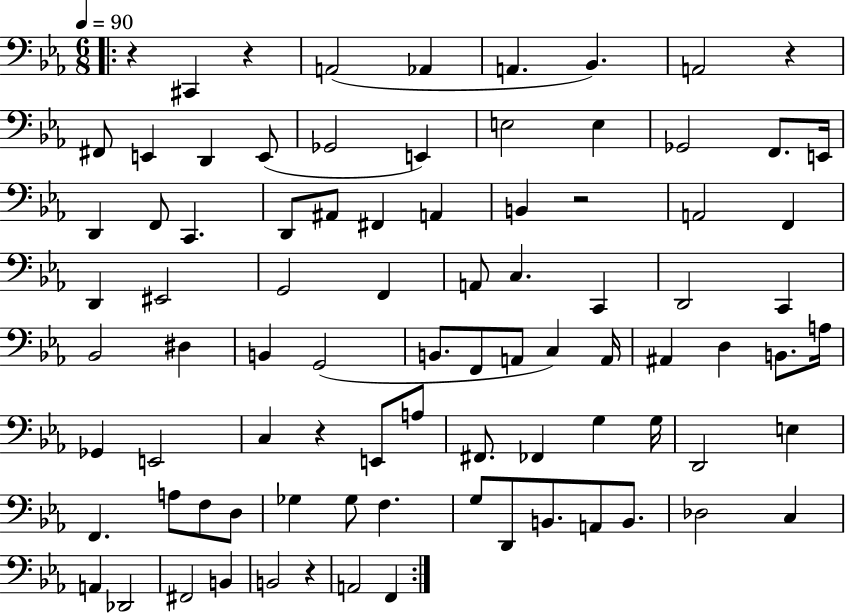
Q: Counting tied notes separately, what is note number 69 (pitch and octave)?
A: D2